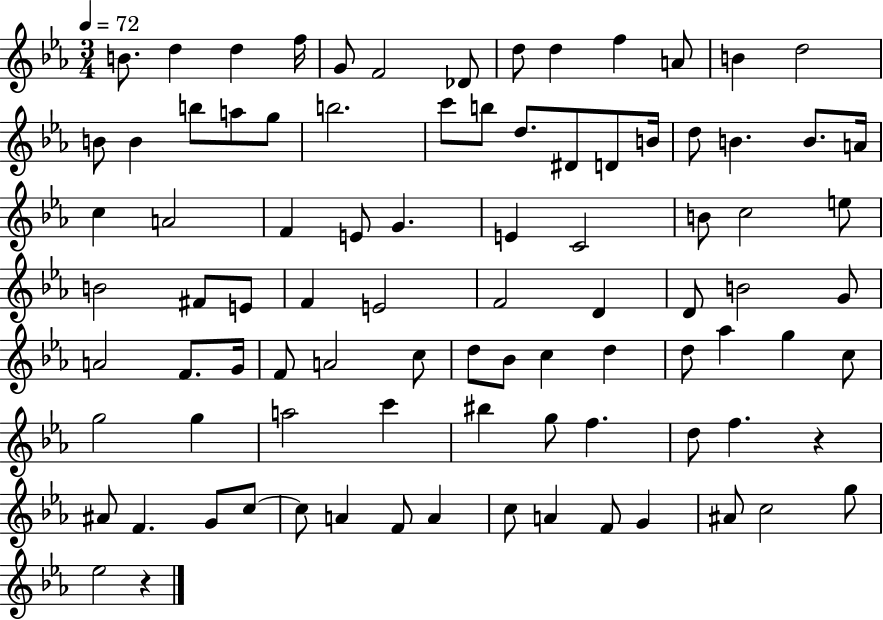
X:1
T:
M:3/4
L:1/8
Q:1/4=72
K:Eb
=B3/2 d2 d2 f/2 | G F4 _D | d d2 f2 =A | =B2 d4 |
=B =B2 =b =a g | =b6 | c' =b d3/2 ^D =D =B/2 | d =B3 =B3/2 =A/2 |
c2 =A4 | F2 =E G3 | =E2 C4 | =B c4 =e |
=B4 ^F =E | F2 =E4 | F4 D2 | D =B4 G |
=A4 F3/2 G/2 | F =A4 c | d B c2 d2 | d a2 g2 c |
g4 g2 | =a4 c'2 | ^b2 g f3 | d f3 z2 |
^A F3 G c- | c =A2 F =A2 | c =A2 F G2 | ^A c4 g |
e4 z2 |]